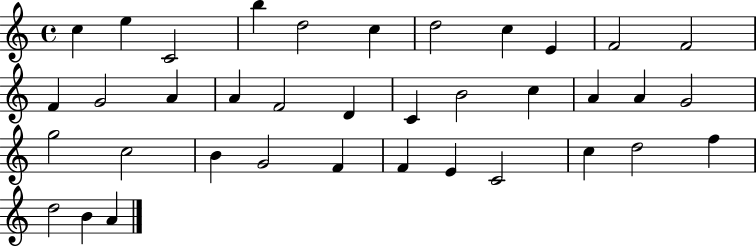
{
  \clef treble
  \time 4/4
  \defaultTimeSignature
  \key c \major
  c''4 e''4 c'2 | b''4 d''2 c''4 | d''2 c''4 e'4 | f'2 f'2 | \break f'4 g'2 a'4 | a'4 f'2 d'4 | c'4 b'2 c''4 | a'4 a'4 g'2 | \break g''2 c''2 | b'4 g'2 f'4 | f'4 e'4 c'2 | c''4 d''2 f''4 | \break d''2 b'4 a'4 | \bar "|."
}